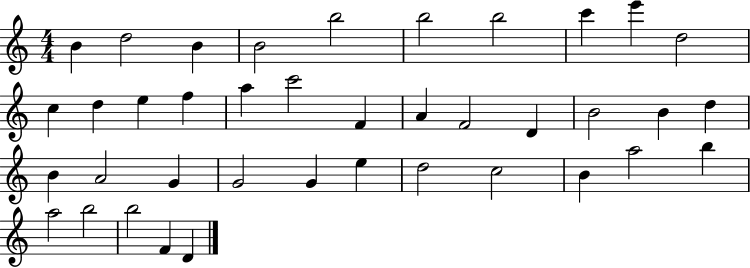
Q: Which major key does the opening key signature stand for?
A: C major